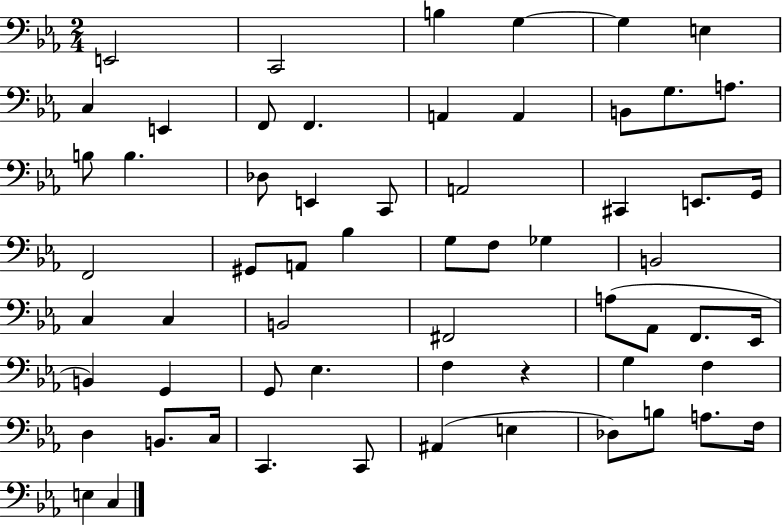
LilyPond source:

{
  \clef bass
  \numericTimeSignature
  \time 2/4
  \key ees \major
  e,2 | c,2 | b4 g4~ | g4 e4 | \break c4 e,4 | f,8 f,4. | a,4 a,4 | b,8 g8. a8. | \break b8 b4. | des8 e,4 c,8 | a,2 | cis,4 e,8. g,16 | \break f,2 | gis,8 a,8 bes4 | g8 f8 ges4 | b,2 | \break c4 c4 | b,2 | fis,2 | a8( aes,8 f,8. ees,16 | \break b,4) g,4 | g,8 ees4. | f4 r4 | g4 f4 | \break d4 b,8. c16 | c,4. c,8 | ais,4( e4 | des8) b8 a8. f16 | \break e4 c4 | \bar "|."
}